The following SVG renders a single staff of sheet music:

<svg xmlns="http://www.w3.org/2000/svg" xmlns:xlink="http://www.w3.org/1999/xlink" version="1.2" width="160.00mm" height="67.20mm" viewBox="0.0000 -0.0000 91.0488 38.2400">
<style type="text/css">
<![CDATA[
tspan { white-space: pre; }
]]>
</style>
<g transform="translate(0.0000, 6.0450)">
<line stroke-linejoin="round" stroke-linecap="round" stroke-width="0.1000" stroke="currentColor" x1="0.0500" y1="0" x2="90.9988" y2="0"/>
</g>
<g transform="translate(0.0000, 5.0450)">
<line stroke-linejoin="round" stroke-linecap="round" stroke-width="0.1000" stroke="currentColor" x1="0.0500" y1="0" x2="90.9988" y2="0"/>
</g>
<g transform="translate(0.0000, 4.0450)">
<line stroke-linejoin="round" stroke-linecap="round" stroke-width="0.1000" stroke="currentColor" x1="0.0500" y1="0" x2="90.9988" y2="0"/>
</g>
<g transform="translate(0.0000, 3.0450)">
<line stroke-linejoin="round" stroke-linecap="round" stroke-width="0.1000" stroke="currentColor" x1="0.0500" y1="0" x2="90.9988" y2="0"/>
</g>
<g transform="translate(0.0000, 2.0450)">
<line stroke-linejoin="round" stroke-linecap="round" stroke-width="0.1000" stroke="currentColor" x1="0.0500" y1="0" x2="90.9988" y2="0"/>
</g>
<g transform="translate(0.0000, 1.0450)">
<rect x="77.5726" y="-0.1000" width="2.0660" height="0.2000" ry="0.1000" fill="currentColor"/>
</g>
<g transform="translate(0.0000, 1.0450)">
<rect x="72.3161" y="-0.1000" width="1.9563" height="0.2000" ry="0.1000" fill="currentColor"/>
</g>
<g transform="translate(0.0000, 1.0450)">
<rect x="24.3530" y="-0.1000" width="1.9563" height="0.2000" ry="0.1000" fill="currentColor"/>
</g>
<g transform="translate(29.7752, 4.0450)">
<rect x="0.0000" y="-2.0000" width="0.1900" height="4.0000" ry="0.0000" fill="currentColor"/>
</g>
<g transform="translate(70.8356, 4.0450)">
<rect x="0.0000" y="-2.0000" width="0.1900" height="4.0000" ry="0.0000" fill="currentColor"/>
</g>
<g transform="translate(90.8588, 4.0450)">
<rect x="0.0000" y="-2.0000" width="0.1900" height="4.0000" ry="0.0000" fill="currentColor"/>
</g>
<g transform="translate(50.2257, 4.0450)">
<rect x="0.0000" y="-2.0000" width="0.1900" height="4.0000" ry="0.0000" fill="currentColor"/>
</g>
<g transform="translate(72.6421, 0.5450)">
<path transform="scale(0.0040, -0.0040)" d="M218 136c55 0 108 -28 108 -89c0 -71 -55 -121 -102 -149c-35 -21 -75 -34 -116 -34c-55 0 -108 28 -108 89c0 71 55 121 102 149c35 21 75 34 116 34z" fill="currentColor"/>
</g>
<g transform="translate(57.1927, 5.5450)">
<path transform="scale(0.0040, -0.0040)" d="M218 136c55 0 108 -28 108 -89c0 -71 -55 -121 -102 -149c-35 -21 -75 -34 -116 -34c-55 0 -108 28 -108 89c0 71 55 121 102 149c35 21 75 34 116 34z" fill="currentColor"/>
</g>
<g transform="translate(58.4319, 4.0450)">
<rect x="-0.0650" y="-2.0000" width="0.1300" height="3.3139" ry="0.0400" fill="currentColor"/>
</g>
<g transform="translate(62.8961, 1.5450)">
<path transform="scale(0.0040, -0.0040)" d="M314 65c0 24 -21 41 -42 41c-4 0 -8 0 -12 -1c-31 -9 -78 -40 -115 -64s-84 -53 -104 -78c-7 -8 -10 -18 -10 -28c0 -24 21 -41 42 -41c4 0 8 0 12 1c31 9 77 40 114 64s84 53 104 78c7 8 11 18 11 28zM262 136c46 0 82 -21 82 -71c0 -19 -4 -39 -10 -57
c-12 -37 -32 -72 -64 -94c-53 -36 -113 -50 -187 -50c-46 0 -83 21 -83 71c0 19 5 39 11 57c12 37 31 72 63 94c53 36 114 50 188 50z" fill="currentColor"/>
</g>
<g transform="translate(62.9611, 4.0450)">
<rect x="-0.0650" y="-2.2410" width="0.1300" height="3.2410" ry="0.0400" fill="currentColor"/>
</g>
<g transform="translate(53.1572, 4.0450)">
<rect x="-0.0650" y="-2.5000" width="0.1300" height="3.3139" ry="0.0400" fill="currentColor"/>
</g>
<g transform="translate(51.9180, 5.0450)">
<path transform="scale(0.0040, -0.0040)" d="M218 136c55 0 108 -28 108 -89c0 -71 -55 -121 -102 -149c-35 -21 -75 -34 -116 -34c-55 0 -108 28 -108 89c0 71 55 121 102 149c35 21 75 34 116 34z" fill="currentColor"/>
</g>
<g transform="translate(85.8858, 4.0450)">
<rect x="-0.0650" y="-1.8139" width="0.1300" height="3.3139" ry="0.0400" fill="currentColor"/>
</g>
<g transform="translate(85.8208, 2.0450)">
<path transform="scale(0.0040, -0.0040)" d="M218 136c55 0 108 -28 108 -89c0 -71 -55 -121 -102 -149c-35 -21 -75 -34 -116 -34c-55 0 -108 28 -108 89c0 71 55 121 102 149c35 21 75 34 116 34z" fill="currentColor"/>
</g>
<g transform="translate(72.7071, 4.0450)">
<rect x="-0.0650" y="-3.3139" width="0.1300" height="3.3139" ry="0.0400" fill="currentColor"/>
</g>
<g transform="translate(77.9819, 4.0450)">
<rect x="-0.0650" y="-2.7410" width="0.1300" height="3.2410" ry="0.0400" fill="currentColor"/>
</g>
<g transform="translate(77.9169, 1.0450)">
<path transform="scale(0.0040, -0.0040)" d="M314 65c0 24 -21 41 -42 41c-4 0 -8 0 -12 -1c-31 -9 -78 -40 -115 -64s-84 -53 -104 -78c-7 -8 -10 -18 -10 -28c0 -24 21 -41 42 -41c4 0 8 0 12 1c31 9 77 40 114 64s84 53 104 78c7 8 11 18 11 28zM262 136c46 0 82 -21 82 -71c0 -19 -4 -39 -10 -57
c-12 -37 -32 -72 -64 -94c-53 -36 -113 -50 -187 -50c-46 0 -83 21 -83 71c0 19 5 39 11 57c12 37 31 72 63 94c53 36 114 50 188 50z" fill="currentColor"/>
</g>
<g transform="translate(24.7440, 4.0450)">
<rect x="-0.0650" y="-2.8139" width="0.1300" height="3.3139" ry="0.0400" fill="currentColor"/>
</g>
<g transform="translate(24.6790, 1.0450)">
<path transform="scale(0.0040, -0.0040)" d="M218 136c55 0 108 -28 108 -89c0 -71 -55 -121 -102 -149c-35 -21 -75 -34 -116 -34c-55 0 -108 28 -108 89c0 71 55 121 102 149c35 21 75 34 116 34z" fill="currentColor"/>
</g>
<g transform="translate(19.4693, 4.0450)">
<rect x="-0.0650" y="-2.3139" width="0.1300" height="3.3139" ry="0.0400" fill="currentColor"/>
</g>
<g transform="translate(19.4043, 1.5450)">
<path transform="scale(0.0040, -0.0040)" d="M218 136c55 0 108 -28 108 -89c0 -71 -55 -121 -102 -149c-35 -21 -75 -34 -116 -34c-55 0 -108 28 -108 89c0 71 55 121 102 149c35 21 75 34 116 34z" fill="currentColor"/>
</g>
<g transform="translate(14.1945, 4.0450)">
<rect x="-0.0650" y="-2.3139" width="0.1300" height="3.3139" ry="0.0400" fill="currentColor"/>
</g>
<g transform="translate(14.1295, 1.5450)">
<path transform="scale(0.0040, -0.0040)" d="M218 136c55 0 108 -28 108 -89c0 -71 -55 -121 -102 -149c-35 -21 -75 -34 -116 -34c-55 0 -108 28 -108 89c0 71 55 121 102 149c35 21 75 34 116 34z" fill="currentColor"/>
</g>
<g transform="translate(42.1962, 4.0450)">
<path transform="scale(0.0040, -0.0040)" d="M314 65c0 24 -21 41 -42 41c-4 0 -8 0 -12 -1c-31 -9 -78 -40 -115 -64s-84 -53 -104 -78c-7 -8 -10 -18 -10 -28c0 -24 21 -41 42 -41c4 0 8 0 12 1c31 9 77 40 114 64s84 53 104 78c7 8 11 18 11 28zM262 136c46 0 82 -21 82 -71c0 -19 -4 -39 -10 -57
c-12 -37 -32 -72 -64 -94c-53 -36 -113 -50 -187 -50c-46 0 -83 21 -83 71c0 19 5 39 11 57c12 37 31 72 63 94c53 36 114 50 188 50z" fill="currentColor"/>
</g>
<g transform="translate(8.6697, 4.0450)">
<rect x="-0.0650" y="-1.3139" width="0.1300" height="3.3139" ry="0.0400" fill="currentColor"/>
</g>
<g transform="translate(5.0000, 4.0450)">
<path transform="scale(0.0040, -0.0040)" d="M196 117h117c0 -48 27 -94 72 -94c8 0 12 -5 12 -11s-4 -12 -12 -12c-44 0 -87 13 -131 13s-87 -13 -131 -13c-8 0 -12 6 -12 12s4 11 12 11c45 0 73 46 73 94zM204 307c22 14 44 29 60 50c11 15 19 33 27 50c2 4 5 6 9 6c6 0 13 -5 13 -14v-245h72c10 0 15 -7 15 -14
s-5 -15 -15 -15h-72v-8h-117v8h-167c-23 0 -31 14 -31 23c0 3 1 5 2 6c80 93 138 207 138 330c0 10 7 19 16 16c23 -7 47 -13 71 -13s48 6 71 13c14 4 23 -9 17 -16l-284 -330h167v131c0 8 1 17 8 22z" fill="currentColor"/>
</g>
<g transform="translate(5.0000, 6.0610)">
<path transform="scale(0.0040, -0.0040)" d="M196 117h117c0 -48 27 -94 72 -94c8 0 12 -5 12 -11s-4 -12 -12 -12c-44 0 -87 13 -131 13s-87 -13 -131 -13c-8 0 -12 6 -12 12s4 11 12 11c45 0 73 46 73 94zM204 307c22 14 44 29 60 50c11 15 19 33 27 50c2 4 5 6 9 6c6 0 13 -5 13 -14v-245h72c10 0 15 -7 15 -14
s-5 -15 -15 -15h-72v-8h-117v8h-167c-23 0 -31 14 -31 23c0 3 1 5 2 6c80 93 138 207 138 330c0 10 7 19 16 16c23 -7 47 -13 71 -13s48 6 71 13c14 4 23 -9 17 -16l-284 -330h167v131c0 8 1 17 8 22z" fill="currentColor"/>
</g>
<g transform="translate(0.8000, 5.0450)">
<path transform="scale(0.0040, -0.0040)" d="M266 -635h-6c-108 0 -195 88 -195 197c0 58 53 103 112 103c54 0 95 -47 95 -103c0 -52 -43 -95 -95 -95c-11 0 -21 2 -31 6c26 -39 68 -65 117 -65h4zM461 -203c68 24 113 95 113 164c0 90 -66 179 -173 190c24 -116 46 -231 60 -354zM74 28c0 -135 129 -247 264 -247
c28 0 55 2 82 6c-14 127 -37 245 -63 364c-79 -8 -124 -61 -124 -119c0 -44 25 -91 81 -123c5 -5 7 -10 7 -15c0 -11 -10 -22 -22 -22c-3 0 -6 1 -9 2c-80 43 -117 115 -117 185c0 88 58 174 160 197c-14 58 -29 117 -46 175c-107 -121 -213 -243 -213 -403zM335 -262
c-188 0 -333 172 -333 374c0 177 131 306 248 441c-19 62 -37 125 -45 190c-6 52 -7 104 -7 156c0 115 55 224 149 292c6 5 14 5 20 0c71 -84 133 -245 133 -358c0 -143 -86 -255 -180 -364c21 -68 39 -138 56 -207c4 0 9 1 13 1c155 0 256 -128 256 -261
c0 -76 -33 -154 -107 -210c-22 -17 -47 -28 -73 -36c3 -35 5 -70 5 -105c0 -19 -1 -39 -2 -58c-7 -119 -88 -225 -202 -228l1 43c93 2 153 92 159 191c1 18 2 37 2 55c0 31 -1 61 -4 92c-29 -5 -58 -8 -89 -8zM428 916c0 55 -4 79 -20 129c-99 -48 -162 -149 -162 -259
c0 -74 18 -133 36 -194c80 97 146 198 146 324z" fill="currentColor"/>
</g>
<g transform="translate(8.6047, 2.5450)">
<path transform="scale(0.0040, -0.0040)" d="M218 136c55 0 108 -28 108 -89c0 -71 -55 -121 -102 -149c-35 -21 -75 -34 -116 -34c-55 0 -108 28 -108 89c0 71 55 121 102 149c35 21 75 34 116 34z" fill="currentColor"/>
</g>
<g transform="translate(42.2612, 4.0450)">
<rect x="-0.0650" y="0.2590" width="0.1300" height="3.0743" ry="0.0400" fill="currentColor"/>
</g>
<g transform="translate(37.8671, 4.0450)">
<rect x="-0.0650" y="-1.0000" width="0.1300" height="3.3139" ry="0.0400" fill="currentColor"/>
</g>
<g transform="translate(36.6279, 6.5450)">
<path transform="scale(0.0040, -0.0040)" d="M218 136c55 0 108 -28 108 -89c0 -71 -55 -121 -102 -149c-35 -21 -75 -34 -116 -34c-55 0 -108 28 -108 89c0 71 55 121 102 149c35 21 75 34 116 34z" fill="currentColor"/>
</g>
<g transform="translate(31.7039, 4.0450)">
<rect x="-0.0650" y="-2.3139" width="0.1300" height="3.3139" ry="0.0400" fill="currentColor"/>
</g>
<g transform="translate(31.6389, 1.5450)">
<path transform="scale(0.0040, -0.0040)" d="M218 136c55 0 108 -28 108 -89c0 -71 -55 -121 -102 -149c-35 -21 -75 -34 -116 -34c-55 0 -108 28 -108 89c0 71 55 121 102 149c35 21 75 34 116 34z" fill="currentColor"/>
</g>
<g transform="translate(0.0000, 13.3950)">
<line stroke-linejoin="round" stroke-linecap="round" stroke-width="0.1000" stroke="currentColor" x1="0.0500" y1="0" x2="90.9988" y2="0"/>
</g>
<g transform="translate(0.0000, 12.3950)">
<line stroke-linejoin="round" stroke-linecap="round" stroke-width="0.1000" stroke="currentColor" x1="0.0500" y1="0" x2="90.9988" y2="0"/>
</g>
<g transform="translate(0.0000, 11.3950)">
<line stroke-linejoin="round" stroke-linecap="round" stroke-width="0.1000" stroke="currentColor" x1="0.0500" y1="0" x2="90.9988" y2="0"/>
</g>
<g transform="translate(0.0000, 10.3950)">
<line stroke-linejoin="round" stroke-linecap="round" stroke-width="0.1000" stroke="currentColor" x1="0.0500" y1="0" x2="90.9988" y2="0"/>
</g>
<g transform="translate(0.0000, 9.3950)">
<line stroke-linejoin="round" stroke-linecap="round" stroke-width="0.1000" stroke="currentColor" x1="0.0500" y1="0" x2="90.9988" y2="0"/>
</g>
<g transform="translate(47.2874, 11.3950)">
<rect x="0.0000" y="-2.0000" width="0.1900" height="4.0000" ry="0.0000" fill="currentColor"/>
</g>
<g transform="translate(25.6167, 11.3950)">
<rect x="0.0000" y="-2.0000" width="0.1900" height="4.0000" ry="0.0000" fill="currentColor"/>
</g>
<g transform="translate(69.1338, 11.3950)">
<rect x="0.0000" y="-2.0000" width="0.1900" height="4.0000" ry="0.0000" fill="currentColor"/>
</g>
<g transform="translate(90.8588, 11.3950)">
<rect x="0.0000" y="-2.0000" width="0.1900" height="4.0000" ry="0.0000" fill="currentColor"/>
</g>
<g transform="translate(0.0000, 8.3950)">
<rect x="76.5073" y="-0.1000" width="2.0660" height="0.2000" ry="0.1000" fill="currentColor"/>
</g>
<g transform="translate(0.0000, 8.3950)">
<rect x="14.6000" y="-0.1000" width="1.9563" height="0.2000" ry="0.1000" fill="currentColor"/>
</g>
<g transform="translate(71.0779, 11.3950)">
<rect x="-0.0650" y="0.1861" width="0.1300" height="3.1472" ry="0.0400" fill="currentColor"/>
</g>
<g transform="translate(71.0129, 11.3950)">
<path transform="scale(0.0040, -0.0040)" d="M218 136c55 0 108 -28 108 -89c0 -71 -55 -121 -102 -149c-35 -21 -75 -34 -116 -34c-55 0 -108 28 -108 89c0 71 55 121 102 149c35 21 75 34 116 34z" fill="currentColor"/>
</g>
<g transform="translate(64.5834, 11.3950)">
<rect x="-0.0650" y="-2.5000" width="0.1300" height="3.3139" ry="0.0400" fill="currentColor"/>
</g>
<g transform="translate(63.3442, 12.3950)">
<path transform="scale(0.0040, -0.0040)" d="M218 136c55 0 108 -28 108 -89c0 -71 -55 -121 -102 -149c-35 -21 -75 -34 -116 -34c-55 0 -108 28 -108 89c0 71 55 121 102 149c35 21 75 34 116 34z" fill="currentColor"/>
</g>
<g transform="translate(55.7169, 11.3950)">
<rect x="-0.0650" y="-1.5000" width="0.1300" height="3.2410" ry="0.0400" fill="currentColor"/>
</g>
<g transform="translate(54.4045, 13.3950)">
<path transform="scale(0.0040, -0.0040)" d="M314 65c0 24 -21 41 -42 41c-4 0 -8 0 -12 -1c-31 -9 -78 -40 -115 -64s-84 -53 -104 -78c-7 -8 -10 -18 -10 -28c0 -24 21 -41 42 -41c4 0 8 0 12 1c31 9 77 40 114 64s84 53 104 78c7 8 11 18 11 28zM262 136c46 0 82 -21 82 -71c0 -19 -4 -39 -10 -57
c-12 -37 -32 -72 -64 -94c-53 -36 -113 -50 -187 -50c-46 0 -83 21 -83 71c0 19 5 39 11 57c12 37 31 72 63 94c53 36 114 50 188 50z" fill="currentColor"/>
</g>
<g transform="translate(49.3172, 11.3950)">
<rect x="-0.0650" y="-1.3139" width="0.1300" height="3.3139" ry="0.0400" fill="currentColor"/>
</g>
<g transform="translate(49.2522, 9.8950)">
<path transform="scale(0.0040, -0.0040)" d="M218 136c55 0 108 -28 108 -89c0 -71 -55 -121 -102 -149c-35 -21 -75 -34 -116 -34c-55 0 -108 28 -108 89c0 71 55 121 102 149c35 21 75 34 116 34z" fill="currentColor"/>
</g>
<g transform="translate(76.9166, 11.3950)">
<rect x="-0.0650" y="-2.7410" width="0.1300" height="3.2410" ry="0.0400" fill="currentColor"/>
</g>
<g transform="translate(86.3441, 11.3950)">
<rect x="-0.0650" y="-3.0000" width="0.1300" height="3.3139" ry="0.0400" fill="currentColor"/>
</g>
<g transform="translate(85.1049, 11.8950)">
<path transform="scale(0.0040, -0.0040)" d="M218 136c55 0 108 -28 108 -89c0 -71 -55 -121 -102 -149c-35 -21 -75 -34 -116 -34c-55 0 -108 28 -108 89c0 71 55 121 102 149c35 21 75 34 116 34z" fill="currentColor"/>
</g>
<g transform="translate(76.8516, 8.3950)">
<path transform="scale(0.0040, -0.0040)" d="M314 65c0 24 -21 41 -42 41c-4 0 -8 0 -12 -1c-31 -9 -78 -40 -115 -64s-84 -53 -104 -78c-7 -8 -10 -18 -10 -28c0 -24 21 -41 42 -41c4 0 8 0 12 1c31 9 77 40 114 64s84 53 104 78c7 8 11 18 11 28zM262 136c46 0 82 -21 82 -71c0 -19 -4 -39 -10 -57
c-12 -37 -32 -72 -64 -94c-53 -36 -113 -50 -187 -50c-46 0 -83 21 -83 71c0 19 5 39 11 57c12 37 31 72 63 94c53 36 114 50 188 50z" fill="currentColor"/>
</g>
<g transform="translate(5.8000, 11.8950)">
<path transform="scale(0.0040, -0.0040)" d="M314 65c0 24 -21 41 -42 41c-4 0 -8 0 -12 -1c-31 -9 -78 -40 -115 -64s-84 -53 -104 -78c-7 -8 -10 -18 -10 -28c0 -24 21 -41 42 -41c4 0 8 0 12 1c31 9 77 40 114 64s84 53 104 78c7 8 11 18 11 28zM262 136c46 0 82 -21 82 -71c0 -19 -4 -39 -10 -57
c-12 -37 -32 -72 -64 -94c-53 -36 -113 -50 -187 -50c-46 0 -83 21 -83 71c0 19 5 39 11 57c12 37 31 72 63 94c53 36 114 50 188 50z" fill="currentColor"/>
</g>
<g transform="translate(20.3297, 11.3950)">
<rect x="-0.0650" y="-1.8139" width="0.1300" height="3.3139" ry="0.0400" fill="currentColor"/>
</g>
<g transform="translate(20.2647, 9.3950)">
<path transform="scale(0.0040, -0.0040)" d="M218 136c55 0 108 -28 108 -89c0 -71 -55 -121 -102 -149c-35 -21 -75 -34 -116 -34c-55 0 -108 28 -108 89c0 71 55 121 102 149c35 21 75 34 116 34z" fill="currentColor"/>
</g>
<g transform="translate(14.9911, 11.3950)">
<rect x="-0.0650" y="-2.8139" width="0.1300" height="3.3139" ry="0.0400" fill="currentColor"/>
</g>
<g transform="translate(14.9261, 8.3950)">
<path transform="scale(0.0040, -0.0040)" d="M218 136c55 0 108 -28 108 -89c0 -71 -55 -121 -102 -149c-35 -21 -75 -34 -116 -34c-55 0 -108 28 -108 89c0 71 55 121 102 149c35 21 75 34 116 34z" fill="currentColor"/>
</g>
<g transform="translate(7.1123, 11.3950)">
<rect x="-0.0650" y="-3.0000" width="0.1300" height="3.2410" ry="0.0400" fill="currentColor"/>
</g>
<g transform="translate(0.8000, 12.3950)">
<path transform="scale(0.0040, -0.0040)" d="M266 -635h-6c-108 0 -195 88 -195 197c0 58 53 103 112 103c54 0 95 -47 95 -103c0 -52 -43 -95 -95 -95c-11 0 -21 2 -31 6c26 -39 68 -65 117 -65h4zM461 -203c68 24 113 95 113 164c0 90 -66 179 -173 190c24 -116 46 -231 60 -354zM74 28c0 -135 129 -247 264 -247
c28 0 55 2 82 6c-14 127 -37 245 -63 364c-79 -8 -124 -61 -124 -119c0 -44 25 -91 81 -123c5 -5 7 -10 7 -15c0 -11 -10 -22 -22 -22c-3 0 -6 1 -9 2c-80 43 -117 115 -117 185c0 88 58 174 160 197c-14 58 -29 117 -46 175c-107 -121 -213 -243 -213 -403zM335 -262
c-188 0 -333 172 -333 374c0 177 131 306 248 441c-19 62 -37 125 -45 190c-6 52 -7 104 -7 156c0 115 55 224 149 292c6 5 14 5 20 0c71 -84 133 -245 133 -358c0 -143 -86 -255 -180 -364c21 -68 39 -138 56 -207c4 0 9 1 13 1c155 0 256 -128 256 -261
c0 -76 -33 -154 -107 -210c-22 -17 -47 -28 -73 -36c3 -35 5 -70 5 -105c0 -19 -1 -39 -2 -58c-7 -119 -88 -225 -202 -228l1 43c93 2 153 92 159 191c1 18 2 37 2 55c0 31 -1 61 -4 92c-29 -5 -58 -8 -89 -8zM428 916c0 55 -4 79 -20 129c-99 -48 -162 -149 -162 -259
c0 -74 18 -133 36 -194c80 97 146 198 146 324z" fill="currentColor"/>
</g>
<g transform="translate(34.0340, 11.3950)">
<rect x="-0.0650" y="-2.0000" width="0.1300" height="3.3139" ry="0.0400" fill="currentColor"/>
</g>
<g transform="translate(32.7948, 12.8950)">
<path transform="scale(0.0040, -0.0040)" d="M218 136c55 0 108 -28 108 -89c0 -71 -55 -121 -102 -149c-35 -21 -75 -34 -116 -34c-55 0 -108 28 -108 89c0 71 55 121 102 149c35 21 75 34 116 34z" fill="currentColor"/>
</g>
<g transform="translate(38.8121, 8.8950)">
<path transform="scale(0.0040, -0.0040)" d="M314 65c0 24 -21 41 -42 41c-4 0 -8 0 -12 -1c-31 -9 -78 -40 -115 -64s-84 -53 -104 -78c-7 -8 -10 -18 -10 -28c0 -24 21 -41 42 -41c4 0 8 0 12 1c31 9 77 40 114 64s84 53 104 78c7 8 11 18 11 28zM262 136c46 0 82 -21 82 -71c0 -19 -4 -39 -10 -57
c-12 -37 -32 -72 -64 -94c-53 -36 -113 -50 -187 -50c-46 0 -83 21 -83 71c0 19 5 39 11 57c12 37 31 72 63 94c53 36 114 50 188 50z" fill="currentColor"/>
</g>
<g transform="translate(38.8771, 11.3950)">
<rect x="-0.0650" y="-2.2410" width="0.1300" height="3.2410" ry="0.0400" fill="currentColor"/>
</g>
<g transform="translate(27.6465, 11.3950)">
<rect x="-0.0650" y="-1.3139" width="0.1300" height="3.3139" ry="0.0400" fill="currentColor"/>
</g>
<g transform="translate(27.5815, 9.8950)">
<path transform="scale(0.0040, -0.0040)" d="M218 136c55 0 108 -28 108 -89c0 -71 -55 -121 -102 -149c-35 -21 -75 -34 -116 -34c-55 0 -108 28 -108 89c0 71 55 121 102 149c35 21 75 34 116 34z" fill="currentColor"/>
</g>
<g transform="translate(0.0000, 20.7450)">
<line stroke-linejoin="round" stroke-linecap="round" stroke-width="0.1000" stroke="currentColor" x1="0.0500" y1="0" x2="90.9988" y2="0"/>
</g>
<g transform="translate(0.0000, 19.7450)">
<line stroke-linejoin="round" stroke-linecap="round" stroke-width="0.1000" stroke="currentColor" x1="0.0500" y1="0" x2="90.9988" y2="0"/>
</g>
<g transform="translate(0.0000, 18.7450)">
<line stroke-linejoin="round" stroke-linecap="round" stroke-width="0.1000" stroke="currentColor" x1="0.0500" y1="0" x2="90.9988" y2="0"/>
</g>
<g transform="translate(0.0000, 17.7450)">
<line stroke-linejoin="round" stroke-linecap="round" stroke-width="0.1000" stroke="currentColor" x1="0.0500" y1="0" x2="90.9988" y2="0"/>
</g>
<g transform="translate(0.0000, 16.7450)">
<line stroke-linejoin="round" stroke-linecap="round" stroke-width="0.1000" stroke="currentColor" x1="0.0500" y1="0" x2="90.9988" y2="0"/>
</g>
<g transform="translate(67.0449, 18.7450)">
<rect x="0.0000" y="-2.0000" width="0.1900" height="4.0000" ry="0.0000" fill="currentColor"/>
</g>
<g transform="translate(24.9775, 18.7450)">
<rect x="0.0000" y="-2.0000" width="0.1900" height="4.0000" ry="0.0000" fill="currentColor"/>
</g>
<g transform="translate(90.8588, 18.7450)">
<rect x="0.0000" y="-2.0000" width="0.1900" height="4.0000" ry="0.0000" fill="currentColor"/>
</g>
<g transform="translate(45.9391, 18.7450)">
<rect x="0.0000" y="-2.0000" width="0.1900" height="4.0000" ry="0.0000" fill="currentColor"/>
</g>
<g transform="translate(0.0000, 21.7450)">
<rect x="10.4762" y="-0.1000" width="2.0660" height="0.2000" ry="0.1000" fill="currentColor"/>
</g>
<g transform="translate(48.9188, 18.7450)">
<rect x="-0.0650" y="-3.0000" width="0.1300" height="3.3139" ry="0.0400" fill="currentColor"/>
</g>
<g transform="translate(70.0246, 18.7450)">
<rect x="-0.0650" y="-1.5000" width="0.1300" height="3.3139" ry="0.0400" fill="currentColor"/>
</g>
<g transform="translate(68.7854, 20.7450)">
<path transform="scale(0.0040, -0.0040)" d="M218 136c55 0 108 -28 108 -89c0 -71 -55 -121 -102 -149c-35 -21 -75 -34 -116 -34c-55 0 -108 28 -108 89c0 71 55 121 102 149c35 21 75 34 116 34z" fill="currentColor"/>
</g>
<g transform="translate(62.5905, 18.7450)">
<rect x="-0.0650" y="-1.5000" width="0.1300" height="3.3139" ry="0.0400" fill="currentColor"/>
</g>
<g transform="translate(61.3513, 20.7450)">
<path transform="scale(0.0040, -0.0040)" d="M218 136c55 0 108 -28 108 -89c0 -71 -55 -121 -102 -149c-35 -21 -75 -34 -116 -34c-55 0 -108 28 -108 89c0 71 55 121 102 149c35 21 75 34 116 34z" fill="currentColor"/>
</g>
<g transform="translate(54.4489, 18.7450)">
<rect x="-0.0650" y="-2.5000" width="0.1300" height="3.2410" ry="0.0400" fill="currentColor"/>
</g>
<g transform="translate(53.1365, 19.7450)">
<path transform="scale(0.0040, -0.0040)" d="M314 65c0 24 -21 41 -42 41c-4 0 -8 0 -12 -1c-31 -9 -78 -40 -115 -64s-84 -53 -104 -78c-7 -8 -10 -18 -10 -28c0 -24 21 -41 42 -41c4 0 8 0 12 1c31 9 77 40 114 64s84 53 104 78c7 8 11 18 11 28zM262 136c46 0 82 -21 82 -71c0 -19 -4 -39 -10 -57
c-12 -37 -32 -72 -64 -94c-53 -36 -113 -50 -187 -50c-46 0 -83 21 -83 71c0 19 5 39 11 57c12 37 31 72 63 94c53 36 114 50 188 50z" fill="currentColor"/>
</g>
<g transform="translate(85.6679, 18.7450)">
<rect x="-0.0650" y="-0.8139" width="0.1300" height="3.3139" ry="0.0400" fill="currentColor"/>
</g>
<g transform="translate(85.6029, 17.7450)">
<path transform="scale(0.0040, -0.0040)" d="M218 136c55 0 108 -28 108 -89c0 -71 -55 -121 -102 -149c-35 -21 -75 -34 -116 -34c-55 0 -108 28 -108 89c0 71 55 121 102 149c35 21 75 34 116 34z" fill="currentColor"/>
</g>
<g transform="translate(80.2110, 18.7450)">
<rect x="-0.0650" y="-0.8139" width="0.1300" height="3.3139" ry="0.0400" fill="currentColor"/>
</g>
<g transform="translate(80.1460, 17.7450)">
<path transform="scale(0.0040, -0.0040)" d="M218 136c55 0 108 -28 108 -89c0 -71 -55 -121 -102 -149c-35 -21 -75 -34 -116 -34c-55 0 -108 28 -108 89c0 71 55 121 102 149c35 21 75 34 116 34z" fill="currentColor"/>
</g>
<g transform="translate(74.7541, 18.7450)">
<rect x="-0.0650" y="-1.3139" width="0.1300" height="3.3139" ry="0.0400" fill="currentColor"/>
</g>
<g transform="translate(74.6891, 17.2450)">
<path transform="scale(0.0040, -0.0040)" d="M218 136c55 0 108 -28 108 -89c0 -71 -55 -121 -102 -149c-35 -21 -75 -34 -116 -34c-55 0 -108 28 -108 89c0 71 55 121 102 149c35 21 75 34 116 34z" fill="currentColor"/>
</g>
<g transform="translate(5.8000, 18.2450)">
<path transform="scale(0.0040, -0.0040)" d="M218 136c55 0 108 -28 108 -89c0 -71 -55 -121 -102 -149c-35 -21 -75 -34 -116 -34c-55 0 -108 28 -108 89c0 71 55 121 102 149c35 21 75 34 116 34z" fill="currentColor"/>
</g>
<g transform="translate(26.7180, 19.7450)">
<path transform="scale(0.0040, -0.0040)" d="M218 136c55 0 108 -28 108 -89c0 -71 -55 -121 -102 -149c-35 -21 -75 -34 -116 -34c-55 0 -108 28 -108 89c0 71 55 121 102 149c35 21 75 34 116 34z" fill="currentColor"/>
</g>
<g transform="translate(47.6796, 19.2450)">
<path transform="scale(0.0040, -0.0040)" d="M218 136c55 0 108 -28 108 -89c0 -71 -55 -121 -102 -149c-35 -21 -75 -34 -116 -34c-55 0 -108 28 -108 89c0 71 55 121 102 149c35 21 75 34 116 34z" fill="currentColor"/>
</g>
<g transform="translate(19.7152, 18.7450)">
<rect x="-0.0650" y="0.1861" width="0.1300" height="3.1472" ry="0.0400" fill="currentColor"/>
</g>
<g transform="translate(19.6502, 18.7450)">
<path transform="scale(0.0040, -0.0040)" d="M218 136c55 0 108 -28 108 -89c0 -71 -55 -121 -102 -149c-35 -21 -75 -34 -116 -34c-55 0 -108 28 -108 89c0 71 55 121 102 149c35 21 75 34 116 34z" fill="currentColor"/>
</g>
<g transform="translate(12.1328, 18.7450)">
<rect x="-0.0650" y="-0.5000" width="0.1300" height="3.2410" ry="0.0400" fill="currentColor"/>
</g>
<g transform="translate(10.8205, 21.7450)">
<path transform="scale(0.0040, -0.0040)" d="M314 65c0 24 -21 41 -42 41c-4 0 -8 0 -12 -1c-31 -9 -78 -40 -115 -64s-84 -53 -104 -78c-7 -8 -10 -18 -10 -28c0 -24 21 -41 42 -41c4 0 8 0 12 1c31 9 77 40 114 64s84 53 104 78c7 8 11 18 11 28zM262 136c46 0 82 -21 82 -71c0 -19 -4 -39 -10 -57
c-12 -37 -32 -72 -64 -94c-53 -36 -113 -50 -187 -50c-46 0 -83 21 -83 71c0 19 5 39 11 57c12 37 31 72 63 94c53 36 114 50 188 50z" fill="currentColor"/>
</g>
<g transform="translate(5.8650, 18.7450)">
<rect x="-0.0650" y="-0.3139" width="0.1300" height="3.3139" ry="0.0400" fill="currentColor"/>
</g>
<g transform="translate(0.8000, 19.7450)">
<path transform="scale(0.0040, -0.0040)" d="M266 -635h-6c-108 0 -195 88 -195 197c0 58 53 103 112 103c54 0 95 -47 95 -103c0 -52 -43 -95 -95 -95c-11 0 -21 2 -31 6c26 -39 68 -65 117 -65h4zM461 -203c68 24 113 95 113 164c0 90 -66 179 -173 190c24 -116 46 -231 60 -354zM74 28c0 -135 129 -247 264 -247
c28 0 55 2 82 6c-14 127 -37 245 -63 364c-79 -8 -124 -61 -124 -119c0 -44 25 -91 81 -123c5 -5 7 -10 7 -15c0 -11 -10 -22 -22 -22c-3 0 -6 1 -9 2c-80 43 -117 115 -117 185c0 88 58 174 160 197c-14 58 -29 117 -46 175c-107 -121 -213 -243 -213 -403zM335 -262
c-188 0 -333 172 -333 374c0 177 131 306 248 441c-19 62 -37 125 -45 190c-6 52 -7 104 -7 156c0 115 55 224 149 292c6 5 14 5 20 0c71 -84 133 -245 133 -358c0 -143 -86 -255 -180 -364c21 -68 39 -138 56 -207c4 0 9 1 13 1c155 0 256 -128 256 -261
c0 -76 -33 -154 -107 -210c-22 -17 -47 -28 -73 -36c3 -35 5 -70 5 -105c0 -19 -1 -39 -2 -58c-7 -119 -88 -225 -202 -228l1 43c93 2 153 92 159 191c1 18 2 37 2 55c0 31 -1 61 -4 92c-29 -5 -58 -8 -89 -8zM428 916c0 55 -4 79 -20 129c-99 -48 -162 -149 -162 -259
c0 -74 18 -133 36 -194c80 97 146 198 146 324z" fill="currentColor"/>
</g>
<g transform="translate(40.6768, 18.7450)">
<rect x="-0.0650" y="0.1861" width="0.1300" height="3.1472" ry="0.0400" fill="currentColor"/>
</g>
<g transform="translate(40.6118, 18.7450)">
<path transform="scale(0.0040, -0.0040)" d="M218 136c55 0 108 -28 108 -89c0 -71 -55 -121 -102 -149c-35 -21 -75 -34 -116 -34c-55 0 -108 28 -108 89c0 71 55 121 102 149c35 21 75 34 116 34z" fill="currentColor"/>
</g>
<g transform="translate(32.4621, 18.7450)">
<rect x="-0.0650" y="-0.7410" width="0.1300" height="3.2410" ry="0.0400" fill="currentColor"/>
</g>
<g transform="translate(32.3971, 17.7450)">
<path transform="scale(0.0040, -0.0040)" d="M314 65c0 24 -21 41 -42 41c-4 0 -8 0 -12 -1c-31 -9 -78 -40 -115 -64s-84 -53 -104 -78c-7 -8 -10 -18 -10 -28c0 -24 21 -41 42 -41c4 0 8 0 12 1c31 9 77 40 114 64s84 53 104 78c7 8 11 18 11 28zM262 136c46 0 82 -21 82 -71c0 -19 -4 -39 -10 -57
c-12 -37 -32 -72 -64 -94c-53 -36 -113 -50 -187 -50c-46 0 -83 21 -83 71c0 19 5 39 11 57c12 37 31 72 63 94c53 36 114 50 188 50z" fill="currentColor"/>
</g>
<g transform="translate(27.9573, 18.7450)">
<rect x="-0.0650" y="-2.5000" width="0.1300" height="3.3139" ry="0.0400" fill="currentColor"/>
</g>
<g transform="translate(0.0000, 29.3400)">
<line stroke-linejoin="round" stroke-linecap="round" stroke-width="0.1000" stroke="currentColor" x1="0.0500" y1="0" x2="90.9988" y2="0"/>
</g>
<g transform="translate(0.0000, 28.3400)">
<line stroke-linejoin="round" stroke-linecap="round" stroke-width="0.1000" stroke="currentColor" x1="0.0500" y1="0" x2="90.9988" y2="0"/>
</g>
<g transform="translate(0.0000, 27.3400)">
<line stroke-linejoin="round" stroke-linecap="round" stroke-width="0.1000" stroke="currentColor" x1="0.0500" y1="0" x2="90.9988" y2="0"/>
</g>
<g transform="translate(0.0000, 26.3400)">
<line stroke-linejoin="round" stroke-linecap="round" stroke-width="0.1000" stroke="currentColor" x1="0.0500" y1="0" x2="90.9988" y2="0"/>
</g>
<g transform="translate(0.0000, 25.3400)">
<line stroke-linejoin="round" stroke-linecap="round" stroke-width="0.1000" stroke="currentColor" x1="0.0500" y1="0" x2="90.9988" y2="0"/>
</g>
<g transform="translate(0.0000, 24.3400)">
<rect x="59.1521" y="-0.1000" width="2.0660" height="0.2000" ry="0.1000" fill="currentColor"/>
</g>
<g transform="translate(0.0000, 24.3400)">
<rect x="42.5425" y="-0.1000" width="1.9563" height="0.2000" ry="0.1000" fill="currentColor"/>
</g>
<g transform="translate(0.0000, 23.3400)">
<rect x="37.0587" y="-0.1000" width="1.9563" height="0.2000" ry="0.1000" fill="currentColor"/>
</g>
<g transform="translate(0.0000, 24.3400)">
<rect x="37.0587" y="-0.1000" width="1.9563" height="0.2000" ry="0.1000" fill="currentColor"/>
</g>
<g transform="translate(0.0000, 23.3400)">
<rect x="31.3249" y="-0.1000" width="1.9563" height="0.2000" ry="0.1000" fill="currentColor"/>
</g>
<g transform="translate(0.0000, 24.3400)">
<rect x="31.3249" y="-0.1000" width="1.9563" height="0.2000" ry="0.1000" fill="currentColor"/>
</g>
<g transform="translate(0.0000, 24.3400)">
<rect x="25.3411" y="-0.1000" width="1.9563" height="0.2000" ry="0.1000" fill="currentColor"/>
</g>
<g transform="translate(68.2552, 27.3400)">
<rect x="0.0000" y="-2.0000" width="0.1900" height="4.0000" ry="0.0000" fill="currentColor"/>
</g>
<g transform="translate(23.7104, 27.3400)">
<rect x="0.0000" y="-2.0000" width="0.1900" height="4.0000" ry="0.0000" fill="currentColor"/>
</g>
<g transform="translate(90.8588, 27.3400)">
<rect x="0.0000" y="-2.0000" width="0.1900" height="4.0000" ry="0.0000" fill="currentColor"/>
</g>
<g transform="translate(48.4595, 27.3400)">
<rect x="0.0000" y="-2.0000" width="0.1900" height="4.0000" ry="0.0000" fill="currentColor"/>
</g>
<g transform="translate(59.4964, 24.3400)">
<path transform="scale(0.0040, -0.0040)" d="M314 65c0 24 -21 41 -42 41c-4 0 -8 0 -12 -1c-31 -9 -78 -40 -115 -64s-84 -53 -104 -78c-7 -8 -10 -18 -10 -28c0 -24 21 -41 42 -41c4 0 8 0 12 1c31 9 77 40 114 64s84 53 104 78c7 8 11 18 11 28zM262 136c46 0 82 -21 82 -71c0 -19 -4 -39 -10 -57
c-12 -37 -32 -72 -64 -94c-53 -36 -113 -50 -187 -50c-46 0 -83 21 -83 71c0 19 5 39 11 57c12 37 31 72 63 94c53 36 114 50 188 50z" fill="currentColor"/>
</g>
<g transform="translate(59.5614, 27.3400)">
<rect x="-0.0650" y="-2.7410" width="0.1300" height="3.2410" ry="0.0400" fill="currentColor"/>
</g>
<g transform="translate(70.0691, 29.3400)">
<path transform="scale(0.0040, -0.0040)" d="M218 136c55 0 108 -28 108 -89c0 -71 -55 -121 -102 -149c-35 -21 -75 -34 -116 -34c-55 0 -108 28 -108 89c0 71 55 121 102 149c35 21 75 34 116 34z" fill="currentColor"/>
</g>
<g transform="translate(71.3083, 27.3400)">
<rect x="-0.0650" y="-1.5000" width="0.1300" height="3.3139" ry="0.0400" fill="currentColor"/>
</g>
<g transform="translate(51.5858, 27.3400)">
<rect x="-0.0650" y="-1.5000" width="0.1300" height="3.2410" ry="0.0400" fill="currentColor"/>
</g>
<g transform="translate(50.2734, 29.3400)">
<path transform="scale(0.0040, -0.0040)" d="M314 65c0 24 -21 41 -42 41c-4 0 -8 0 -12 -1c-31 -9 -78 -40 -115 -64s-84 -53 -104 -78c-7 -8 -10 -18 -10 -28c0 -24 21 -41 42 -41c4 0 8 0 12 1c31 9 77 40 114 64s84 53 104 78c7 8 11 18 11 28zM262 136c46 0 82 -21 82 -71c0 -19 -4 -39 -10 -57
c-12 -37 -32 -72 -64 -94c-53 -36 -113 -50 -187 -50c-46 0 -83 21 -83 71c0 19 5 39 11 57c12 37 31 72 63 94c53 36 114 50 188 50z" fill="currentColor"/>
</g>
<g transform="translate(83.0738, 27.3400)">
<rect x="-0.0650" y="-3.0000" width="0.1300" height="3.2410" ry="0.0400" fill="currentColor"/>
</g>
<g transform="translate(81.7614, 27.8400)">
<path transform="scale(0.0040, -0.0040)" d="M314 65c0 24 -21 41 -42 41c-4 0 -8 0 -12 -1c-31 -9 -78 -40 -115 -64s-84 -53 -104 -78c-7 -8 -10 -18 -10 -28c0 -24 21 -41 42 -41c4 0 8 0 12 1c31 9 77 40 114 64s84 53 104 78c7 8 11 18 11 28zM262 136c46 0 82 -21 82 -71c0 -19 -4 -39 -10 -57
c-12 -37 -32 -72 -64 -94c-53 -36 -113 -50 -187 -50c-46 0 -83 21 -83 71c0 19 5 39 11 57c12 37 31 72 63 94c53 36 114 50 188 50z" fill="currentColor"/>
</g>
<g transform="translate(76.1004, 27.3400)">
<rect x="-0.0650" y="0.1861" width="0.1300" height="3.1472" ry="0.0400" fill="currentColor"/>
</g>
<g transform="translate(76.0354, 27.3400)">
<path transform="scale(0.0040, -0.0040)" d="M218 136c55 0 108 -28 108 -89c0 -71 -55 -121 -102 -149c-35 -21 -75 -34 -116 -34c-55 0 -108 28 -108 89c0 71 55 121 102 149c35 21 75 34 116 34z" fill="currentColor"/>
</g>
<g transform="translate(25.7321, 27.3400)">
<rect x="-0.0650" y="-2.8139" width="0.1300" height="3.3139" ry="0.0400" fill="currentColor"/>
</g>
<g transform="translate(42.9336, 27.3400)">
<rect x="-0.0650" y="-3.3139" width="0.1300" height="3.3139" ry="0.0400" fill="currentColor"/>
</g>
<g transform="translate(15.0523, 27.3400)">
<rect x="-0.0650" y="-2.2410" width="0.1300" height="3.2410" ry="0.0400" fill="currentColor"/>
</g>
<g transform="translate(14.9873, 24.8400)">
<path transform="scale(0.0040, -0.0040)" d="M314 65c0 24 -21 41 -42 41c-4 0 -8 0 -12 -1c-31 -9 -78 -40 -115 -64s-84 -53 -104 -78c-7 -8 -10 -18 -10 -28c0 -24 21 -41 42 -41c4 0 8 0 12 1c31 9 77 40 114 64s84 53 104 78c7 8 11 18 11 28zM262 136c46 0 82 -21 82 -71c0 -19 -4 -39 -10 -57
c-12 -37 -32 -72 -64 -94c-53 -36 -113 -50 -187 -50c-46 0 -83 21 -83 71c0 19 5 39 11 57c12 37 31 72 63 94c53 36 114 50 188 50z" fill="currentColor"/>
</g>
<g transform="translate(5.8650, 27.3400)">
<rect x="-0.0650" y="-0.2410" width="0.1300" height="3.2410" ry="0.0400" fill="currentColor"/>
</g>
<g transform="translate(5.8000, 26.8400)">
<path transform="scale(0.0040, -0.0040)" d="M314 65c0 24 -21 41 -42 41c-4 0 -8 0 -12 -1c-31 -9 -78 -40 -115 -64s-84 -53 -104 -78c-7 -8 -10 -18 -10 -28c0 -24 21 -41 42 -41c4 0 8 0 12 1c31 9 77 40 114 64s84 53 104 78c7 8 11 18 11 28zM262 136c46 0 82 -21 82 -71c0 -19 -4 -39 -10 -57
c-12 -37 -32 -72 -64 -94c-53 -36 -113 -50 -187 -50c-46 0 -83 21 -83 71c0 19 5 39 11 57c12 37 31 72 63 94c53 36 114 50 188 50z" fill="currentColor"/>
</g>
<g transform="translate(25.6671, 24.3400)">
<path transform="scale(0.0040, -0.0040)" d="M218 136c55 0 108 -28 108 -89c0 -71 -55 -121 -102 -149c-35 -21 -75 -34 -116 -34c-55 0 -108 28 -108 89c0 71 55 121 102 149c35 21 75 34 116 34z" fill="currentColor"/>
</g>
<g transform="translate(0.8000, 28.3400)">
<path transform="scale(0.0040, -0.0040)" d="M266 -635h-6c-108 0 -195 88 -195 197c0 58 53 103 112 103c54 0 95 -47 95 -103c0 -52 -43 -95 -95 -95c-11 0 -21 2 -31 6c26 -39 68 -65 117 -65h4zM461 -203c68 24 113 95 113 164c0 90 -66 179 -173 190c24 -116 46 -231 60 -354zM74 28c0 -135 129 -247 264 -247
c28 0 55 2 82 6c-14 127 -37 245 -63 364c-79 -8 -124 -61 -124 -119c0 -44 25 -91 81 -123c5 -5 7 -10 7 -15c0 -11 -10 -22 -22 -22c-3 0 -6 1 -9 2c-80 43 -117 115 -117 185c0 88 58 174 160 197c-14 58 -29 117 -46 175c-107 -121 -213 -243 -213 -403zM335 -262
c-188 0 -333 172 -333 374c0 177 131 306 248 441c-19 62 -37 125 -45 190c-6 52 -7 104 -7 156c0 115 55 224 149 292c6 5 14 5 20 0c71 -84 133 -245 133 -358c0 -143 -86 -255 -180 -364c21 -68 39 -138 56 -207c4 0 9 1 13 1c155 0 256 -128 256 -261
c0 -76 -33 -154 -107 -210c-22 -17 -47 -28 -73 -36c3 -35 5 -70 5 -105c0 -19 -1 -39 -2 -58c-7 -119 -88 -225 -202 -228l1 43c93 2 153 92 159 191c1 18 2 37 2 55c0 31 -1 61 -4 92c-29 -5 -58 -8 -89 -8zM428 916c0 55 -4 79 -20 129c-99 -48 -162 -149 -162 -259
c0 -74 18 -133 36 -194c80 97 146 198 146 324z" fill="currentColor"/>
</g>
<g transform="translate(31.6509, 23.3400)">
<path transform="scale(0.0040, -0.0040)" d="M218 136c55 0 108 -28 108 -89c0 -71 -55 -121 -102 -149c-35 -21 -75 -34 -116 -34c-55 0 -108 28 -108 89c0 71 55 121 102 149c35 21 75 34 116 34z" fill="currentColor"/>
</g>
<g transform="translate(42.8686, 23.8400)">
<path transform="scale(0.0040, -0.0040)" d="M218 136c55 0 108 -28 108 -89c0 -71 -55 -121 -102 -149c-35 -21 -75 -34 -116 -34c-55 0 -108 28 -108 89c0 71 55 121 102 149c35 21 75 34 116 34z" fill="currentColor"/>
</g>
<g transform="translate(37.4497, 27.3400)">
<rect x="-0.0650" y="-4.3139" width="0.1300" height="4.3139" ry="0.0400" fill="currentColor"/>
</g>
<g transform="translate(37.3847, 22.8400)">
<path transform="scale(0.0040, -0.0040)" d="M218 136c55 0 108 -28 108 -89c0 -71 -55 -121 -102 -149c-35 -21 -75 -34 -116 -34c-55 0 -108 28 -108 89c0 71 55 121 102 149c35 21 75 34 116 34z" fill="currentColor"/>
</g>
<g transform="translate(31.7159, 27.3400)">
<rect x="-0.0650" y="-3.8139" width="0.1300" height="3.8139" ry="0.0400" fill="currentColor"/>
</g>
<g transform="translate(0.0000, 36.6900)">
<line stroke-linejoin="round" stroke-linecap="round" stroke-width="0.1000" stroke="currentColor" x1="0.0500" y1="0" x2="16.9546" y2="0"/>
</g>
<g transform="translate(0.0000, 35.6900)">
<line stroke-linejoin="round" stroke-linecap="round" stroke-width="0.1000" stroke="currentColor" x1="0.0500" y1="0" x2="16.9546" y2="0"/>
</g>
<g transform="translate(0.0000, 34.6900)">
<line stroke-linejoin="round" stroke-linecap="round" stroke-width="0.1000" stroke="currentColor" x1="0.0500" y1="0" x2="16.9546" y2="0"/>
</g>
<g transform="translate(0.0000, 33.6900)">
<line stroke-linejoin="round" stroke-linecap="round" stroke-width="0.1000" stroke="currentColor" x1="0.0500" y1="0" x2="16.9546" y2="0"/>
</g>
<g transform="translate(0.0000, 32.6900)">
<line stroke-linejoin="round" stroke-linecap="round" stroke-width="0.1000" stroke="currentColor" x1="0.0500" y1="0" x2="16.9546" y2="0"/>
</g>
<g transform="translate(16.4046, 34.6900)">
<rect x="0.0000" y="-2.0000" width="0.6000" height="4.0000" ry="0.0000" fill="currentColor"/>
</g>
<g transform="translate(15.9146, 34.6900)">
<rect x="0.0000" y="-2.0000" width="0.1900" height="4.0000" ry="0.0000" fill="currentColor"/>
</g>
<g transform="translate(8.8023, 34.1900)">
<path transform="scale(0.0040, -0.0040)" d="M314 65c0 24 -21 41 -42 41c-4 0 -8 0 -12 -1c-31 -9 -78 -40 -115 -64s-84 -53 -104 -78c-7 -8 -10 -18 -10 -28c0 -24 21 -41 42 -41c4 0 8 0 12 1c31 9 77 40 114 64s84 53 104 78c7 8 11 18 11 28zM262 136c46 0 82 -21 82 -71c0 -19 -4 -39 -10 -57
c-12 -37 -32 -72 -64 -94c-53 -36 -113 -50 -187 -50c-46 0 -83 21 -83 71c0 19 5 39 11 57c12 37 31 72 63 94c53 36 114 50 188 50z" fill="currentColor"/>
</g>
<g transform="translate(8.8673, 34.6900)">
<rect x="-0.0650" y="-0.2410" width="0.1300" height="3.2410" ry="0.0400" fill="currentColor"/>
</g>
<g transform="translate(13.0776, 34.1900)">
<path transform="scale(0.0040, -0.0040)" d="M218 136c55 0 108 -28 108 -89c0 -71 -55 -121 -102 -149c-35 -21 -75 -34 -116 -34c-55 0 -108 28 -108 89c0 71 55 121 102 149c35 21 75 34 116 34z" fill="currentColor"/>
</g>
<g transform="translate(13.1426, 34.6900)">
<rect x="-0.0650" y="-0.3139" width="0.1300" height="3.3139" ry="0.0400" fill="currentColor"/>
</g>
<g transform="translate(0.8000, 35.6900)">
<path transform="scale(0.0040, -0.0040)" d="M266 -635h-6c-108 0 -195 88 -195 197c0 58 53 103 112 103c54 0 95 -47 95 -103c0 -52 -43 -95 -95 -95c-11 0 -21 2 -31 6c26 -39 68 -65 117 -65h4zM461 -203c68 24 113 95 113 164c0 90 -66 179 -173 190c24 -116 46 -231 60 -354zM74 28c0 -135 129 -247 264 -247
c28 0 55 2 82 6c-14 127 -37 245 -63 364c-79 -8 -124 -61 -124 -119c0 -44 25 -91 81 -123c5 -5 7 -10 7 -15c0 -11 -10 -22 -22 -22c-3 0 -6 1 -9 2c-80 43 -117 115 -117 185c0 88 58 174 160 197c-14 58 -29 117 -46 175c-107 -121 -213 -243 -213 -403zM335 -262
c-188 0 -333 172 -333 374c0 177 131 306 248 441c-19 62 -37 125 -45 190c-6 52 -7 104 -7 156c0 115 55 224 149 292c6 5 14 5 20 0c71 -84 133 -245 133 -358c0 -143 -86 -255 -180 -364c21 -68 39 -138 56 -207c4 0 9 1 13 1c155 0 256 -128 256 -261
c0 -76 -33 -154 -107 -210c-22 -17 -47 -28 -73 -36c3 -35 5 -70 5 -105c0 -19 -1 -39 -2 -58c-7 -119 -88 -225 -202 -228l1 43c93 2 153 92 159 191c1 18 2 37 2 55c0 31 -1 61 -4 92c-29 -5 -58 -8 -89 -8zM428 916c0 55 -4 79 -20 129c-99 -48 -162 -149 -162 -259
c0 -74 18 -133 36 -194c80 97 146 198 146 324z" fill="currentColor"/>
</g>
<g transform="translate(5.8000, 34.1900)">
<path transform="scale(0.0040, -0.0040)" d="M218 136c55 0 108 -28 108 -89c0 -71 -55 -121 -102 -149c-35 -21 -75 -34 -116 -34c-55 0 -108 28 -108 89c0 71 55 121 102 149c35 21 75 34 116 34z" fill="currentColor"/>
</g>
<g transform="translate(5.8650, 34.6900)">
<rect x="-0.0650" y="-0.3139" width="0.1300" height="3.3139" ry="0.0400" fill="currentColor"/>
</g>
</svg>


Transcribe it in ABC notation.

X:1
T:
M:4/4
L:1/8
K:C
e2 g2 g2 a2 | g2 D2 B4 | G2 F2 g4 | b2 a4 f2 |
A4 a2 f2 | e2 F2 g4 | e2 E4 G2 | B2 a4 A2 |
c2 C4 B2 | G2 d4 B2 | A2 G4 E2 | E2 e2 d2 d2 |
c4 g4 | a2 c'2 d'2 b2 | E4 a4 | E2 B2 A4 |
c2 c4 c2 |]